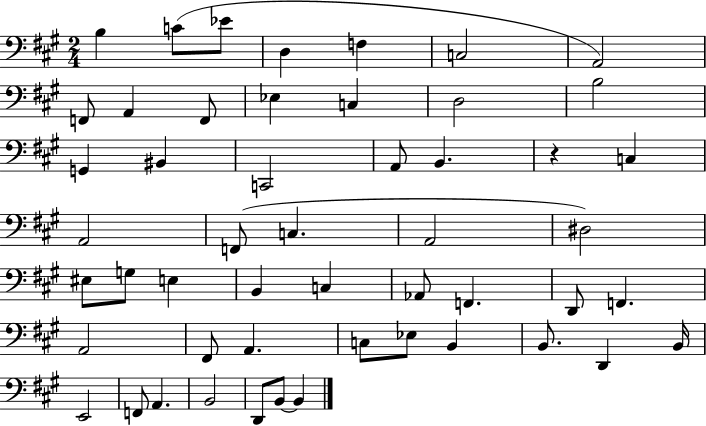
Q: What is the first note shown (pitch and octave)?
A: B3